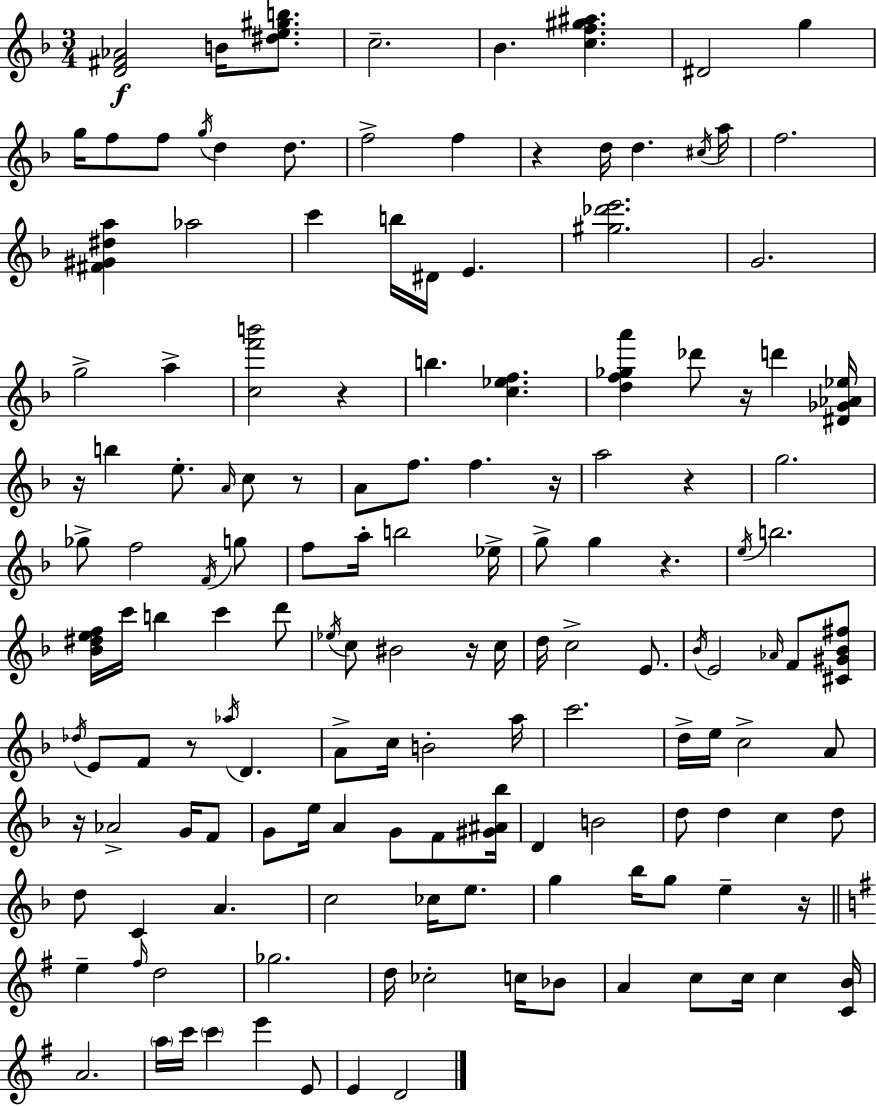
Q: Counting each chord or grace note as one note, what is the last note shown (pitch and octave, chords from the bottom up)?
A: D4